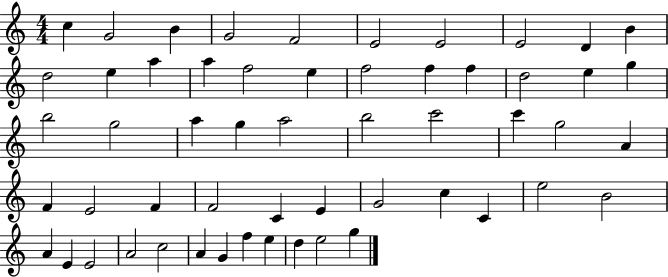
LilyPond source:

{
  \clef treble
  \numericTimeSignature
  \time 4/4
  \key c \major
  c''4 g'2 b'4 | g'2 f'2 | e'2 e'2 | e'2 d'4 b'4 | \break d''2 e''4 a''4 | a''4 f''2 e''4 | f''2 f''4 f''4 | d''2 e''4 g''4 | \break b''2 g''2 | a''4 g''4 a''2 | b''2 c'''2 | c'''4 g''2 a'4 | \break f'4 e'2 f'4 | f'2 c'4 e'4 | g'2 c''4 c'4 | e''2 b'2 | \break a'4 e'4 e'2 | a'2 c''2 | a'4 g'4 f''4 e''4 | d''4 e''2 g''4 | \break \bar "|."
}